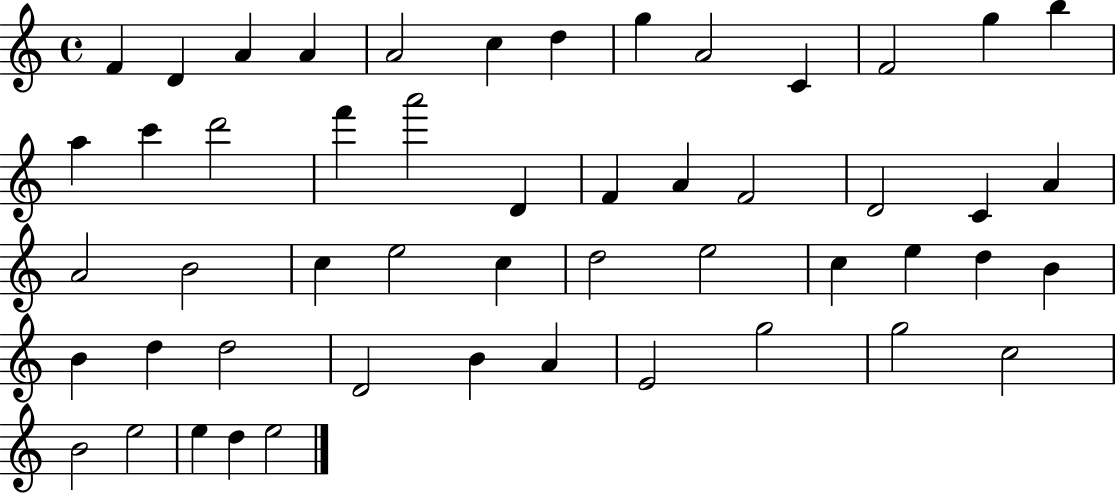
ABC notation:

X:1
T:
M:C
L:1/8
K:C
F2 D2 A2 A2 | A4 c2 d2 | g2 A4 C2 | F4 g2 b2 |
a2 c'2 d'4 | f'2 a'4 D2 | F2 A2 F4 | D4 C2 A2 |
A4 B4 | c2 e4 c2 | d4 e4 | c2 e2 d2 B2 |
B2 d2 d4 | D4 B2 A2 | E4 g4 | g4 c4 |
B4 e4 | e2 d2 e4 |]